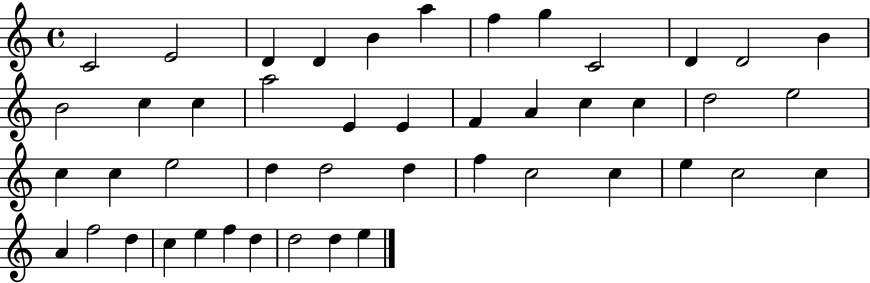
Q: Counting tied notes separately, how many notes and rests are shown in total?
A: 46